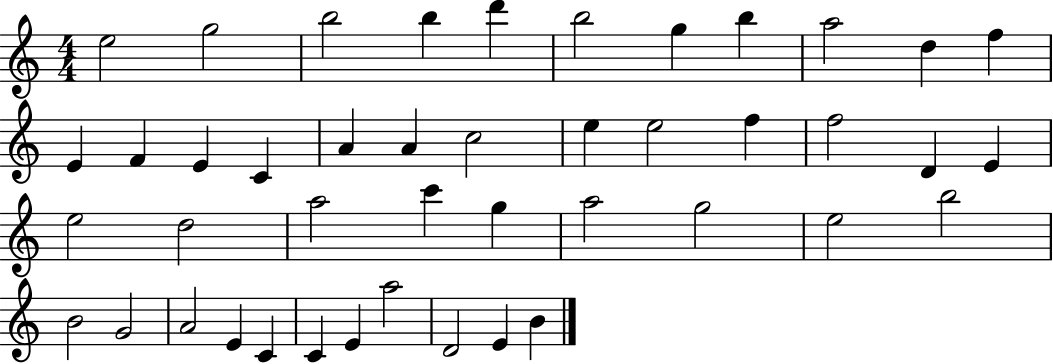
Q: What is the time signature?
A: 4/4